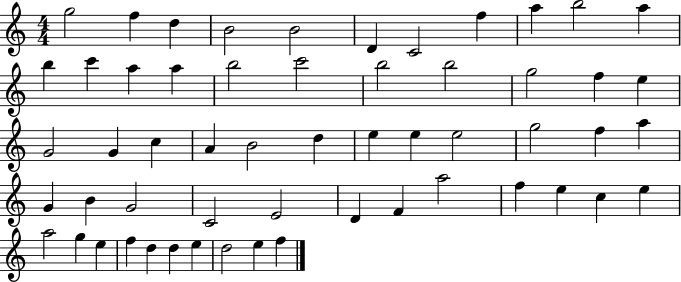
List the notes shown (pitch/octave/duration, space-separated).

G5/h F5/q D5/q B4/h B4/h D4/q C4/h F5/q A5/q B5/h A5/q B5/q C6/q A5/q A5/q B5/h C6/h B5/h B5/h G5/h F5/q E5/q G4/h G4/q C5/q A4/q B4/h D5/q E5/q E5/q E5/h G5/h F5/q A5/q G4/q B4/q G4/h C4/h E4/h D4/q F4/q A5/h F5/q E5/q C5/q E5/q A5/h G5/q E5/q F5/q D5/q D5/q E5/q D5/h E5/q F5/q